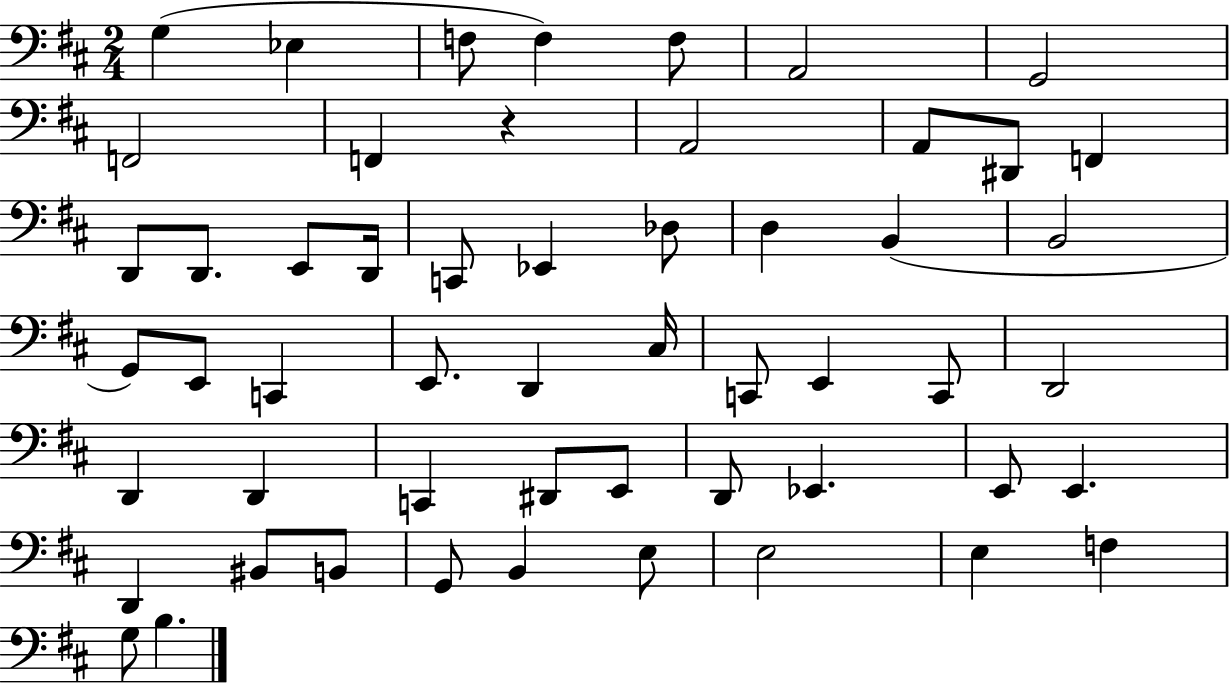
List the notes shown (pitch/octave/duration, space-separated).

G3/q Eb3/q F3/e F3/q F3/e A2/h G2/h F2/h F2/q R/q A2/h A2/e D#2/e F2/q D2/e D2/e. E2/e D2/s C2/e Eb2/q Db3/e D3/q B2/q B2/h G2/e E2/e C2/q E2/e. D2/q C#3/s C2/e E2/q C2/e D2/h D2/q D2/q C2/q D#2/e E2/e D2/e Eb2/q. E2/e E2/q. D2/q B#2/e B2/e G2/e B2/q E3/e E3/h E3/q F3/q G3/e B3/q.